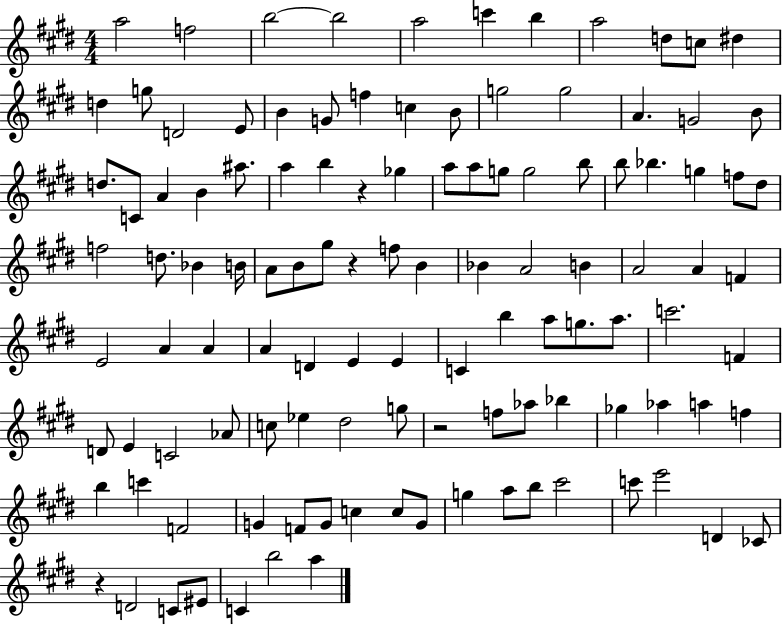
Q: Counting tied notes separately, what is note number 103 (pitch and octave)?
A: D4